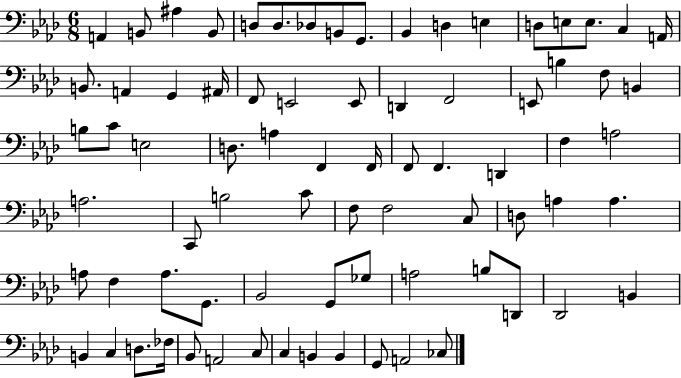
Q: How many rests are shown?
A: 0